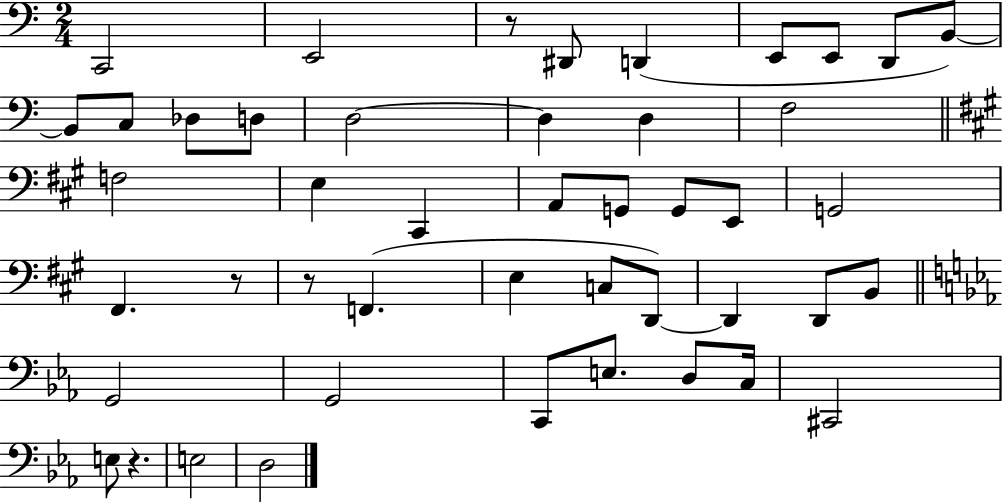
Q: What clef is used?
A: bass